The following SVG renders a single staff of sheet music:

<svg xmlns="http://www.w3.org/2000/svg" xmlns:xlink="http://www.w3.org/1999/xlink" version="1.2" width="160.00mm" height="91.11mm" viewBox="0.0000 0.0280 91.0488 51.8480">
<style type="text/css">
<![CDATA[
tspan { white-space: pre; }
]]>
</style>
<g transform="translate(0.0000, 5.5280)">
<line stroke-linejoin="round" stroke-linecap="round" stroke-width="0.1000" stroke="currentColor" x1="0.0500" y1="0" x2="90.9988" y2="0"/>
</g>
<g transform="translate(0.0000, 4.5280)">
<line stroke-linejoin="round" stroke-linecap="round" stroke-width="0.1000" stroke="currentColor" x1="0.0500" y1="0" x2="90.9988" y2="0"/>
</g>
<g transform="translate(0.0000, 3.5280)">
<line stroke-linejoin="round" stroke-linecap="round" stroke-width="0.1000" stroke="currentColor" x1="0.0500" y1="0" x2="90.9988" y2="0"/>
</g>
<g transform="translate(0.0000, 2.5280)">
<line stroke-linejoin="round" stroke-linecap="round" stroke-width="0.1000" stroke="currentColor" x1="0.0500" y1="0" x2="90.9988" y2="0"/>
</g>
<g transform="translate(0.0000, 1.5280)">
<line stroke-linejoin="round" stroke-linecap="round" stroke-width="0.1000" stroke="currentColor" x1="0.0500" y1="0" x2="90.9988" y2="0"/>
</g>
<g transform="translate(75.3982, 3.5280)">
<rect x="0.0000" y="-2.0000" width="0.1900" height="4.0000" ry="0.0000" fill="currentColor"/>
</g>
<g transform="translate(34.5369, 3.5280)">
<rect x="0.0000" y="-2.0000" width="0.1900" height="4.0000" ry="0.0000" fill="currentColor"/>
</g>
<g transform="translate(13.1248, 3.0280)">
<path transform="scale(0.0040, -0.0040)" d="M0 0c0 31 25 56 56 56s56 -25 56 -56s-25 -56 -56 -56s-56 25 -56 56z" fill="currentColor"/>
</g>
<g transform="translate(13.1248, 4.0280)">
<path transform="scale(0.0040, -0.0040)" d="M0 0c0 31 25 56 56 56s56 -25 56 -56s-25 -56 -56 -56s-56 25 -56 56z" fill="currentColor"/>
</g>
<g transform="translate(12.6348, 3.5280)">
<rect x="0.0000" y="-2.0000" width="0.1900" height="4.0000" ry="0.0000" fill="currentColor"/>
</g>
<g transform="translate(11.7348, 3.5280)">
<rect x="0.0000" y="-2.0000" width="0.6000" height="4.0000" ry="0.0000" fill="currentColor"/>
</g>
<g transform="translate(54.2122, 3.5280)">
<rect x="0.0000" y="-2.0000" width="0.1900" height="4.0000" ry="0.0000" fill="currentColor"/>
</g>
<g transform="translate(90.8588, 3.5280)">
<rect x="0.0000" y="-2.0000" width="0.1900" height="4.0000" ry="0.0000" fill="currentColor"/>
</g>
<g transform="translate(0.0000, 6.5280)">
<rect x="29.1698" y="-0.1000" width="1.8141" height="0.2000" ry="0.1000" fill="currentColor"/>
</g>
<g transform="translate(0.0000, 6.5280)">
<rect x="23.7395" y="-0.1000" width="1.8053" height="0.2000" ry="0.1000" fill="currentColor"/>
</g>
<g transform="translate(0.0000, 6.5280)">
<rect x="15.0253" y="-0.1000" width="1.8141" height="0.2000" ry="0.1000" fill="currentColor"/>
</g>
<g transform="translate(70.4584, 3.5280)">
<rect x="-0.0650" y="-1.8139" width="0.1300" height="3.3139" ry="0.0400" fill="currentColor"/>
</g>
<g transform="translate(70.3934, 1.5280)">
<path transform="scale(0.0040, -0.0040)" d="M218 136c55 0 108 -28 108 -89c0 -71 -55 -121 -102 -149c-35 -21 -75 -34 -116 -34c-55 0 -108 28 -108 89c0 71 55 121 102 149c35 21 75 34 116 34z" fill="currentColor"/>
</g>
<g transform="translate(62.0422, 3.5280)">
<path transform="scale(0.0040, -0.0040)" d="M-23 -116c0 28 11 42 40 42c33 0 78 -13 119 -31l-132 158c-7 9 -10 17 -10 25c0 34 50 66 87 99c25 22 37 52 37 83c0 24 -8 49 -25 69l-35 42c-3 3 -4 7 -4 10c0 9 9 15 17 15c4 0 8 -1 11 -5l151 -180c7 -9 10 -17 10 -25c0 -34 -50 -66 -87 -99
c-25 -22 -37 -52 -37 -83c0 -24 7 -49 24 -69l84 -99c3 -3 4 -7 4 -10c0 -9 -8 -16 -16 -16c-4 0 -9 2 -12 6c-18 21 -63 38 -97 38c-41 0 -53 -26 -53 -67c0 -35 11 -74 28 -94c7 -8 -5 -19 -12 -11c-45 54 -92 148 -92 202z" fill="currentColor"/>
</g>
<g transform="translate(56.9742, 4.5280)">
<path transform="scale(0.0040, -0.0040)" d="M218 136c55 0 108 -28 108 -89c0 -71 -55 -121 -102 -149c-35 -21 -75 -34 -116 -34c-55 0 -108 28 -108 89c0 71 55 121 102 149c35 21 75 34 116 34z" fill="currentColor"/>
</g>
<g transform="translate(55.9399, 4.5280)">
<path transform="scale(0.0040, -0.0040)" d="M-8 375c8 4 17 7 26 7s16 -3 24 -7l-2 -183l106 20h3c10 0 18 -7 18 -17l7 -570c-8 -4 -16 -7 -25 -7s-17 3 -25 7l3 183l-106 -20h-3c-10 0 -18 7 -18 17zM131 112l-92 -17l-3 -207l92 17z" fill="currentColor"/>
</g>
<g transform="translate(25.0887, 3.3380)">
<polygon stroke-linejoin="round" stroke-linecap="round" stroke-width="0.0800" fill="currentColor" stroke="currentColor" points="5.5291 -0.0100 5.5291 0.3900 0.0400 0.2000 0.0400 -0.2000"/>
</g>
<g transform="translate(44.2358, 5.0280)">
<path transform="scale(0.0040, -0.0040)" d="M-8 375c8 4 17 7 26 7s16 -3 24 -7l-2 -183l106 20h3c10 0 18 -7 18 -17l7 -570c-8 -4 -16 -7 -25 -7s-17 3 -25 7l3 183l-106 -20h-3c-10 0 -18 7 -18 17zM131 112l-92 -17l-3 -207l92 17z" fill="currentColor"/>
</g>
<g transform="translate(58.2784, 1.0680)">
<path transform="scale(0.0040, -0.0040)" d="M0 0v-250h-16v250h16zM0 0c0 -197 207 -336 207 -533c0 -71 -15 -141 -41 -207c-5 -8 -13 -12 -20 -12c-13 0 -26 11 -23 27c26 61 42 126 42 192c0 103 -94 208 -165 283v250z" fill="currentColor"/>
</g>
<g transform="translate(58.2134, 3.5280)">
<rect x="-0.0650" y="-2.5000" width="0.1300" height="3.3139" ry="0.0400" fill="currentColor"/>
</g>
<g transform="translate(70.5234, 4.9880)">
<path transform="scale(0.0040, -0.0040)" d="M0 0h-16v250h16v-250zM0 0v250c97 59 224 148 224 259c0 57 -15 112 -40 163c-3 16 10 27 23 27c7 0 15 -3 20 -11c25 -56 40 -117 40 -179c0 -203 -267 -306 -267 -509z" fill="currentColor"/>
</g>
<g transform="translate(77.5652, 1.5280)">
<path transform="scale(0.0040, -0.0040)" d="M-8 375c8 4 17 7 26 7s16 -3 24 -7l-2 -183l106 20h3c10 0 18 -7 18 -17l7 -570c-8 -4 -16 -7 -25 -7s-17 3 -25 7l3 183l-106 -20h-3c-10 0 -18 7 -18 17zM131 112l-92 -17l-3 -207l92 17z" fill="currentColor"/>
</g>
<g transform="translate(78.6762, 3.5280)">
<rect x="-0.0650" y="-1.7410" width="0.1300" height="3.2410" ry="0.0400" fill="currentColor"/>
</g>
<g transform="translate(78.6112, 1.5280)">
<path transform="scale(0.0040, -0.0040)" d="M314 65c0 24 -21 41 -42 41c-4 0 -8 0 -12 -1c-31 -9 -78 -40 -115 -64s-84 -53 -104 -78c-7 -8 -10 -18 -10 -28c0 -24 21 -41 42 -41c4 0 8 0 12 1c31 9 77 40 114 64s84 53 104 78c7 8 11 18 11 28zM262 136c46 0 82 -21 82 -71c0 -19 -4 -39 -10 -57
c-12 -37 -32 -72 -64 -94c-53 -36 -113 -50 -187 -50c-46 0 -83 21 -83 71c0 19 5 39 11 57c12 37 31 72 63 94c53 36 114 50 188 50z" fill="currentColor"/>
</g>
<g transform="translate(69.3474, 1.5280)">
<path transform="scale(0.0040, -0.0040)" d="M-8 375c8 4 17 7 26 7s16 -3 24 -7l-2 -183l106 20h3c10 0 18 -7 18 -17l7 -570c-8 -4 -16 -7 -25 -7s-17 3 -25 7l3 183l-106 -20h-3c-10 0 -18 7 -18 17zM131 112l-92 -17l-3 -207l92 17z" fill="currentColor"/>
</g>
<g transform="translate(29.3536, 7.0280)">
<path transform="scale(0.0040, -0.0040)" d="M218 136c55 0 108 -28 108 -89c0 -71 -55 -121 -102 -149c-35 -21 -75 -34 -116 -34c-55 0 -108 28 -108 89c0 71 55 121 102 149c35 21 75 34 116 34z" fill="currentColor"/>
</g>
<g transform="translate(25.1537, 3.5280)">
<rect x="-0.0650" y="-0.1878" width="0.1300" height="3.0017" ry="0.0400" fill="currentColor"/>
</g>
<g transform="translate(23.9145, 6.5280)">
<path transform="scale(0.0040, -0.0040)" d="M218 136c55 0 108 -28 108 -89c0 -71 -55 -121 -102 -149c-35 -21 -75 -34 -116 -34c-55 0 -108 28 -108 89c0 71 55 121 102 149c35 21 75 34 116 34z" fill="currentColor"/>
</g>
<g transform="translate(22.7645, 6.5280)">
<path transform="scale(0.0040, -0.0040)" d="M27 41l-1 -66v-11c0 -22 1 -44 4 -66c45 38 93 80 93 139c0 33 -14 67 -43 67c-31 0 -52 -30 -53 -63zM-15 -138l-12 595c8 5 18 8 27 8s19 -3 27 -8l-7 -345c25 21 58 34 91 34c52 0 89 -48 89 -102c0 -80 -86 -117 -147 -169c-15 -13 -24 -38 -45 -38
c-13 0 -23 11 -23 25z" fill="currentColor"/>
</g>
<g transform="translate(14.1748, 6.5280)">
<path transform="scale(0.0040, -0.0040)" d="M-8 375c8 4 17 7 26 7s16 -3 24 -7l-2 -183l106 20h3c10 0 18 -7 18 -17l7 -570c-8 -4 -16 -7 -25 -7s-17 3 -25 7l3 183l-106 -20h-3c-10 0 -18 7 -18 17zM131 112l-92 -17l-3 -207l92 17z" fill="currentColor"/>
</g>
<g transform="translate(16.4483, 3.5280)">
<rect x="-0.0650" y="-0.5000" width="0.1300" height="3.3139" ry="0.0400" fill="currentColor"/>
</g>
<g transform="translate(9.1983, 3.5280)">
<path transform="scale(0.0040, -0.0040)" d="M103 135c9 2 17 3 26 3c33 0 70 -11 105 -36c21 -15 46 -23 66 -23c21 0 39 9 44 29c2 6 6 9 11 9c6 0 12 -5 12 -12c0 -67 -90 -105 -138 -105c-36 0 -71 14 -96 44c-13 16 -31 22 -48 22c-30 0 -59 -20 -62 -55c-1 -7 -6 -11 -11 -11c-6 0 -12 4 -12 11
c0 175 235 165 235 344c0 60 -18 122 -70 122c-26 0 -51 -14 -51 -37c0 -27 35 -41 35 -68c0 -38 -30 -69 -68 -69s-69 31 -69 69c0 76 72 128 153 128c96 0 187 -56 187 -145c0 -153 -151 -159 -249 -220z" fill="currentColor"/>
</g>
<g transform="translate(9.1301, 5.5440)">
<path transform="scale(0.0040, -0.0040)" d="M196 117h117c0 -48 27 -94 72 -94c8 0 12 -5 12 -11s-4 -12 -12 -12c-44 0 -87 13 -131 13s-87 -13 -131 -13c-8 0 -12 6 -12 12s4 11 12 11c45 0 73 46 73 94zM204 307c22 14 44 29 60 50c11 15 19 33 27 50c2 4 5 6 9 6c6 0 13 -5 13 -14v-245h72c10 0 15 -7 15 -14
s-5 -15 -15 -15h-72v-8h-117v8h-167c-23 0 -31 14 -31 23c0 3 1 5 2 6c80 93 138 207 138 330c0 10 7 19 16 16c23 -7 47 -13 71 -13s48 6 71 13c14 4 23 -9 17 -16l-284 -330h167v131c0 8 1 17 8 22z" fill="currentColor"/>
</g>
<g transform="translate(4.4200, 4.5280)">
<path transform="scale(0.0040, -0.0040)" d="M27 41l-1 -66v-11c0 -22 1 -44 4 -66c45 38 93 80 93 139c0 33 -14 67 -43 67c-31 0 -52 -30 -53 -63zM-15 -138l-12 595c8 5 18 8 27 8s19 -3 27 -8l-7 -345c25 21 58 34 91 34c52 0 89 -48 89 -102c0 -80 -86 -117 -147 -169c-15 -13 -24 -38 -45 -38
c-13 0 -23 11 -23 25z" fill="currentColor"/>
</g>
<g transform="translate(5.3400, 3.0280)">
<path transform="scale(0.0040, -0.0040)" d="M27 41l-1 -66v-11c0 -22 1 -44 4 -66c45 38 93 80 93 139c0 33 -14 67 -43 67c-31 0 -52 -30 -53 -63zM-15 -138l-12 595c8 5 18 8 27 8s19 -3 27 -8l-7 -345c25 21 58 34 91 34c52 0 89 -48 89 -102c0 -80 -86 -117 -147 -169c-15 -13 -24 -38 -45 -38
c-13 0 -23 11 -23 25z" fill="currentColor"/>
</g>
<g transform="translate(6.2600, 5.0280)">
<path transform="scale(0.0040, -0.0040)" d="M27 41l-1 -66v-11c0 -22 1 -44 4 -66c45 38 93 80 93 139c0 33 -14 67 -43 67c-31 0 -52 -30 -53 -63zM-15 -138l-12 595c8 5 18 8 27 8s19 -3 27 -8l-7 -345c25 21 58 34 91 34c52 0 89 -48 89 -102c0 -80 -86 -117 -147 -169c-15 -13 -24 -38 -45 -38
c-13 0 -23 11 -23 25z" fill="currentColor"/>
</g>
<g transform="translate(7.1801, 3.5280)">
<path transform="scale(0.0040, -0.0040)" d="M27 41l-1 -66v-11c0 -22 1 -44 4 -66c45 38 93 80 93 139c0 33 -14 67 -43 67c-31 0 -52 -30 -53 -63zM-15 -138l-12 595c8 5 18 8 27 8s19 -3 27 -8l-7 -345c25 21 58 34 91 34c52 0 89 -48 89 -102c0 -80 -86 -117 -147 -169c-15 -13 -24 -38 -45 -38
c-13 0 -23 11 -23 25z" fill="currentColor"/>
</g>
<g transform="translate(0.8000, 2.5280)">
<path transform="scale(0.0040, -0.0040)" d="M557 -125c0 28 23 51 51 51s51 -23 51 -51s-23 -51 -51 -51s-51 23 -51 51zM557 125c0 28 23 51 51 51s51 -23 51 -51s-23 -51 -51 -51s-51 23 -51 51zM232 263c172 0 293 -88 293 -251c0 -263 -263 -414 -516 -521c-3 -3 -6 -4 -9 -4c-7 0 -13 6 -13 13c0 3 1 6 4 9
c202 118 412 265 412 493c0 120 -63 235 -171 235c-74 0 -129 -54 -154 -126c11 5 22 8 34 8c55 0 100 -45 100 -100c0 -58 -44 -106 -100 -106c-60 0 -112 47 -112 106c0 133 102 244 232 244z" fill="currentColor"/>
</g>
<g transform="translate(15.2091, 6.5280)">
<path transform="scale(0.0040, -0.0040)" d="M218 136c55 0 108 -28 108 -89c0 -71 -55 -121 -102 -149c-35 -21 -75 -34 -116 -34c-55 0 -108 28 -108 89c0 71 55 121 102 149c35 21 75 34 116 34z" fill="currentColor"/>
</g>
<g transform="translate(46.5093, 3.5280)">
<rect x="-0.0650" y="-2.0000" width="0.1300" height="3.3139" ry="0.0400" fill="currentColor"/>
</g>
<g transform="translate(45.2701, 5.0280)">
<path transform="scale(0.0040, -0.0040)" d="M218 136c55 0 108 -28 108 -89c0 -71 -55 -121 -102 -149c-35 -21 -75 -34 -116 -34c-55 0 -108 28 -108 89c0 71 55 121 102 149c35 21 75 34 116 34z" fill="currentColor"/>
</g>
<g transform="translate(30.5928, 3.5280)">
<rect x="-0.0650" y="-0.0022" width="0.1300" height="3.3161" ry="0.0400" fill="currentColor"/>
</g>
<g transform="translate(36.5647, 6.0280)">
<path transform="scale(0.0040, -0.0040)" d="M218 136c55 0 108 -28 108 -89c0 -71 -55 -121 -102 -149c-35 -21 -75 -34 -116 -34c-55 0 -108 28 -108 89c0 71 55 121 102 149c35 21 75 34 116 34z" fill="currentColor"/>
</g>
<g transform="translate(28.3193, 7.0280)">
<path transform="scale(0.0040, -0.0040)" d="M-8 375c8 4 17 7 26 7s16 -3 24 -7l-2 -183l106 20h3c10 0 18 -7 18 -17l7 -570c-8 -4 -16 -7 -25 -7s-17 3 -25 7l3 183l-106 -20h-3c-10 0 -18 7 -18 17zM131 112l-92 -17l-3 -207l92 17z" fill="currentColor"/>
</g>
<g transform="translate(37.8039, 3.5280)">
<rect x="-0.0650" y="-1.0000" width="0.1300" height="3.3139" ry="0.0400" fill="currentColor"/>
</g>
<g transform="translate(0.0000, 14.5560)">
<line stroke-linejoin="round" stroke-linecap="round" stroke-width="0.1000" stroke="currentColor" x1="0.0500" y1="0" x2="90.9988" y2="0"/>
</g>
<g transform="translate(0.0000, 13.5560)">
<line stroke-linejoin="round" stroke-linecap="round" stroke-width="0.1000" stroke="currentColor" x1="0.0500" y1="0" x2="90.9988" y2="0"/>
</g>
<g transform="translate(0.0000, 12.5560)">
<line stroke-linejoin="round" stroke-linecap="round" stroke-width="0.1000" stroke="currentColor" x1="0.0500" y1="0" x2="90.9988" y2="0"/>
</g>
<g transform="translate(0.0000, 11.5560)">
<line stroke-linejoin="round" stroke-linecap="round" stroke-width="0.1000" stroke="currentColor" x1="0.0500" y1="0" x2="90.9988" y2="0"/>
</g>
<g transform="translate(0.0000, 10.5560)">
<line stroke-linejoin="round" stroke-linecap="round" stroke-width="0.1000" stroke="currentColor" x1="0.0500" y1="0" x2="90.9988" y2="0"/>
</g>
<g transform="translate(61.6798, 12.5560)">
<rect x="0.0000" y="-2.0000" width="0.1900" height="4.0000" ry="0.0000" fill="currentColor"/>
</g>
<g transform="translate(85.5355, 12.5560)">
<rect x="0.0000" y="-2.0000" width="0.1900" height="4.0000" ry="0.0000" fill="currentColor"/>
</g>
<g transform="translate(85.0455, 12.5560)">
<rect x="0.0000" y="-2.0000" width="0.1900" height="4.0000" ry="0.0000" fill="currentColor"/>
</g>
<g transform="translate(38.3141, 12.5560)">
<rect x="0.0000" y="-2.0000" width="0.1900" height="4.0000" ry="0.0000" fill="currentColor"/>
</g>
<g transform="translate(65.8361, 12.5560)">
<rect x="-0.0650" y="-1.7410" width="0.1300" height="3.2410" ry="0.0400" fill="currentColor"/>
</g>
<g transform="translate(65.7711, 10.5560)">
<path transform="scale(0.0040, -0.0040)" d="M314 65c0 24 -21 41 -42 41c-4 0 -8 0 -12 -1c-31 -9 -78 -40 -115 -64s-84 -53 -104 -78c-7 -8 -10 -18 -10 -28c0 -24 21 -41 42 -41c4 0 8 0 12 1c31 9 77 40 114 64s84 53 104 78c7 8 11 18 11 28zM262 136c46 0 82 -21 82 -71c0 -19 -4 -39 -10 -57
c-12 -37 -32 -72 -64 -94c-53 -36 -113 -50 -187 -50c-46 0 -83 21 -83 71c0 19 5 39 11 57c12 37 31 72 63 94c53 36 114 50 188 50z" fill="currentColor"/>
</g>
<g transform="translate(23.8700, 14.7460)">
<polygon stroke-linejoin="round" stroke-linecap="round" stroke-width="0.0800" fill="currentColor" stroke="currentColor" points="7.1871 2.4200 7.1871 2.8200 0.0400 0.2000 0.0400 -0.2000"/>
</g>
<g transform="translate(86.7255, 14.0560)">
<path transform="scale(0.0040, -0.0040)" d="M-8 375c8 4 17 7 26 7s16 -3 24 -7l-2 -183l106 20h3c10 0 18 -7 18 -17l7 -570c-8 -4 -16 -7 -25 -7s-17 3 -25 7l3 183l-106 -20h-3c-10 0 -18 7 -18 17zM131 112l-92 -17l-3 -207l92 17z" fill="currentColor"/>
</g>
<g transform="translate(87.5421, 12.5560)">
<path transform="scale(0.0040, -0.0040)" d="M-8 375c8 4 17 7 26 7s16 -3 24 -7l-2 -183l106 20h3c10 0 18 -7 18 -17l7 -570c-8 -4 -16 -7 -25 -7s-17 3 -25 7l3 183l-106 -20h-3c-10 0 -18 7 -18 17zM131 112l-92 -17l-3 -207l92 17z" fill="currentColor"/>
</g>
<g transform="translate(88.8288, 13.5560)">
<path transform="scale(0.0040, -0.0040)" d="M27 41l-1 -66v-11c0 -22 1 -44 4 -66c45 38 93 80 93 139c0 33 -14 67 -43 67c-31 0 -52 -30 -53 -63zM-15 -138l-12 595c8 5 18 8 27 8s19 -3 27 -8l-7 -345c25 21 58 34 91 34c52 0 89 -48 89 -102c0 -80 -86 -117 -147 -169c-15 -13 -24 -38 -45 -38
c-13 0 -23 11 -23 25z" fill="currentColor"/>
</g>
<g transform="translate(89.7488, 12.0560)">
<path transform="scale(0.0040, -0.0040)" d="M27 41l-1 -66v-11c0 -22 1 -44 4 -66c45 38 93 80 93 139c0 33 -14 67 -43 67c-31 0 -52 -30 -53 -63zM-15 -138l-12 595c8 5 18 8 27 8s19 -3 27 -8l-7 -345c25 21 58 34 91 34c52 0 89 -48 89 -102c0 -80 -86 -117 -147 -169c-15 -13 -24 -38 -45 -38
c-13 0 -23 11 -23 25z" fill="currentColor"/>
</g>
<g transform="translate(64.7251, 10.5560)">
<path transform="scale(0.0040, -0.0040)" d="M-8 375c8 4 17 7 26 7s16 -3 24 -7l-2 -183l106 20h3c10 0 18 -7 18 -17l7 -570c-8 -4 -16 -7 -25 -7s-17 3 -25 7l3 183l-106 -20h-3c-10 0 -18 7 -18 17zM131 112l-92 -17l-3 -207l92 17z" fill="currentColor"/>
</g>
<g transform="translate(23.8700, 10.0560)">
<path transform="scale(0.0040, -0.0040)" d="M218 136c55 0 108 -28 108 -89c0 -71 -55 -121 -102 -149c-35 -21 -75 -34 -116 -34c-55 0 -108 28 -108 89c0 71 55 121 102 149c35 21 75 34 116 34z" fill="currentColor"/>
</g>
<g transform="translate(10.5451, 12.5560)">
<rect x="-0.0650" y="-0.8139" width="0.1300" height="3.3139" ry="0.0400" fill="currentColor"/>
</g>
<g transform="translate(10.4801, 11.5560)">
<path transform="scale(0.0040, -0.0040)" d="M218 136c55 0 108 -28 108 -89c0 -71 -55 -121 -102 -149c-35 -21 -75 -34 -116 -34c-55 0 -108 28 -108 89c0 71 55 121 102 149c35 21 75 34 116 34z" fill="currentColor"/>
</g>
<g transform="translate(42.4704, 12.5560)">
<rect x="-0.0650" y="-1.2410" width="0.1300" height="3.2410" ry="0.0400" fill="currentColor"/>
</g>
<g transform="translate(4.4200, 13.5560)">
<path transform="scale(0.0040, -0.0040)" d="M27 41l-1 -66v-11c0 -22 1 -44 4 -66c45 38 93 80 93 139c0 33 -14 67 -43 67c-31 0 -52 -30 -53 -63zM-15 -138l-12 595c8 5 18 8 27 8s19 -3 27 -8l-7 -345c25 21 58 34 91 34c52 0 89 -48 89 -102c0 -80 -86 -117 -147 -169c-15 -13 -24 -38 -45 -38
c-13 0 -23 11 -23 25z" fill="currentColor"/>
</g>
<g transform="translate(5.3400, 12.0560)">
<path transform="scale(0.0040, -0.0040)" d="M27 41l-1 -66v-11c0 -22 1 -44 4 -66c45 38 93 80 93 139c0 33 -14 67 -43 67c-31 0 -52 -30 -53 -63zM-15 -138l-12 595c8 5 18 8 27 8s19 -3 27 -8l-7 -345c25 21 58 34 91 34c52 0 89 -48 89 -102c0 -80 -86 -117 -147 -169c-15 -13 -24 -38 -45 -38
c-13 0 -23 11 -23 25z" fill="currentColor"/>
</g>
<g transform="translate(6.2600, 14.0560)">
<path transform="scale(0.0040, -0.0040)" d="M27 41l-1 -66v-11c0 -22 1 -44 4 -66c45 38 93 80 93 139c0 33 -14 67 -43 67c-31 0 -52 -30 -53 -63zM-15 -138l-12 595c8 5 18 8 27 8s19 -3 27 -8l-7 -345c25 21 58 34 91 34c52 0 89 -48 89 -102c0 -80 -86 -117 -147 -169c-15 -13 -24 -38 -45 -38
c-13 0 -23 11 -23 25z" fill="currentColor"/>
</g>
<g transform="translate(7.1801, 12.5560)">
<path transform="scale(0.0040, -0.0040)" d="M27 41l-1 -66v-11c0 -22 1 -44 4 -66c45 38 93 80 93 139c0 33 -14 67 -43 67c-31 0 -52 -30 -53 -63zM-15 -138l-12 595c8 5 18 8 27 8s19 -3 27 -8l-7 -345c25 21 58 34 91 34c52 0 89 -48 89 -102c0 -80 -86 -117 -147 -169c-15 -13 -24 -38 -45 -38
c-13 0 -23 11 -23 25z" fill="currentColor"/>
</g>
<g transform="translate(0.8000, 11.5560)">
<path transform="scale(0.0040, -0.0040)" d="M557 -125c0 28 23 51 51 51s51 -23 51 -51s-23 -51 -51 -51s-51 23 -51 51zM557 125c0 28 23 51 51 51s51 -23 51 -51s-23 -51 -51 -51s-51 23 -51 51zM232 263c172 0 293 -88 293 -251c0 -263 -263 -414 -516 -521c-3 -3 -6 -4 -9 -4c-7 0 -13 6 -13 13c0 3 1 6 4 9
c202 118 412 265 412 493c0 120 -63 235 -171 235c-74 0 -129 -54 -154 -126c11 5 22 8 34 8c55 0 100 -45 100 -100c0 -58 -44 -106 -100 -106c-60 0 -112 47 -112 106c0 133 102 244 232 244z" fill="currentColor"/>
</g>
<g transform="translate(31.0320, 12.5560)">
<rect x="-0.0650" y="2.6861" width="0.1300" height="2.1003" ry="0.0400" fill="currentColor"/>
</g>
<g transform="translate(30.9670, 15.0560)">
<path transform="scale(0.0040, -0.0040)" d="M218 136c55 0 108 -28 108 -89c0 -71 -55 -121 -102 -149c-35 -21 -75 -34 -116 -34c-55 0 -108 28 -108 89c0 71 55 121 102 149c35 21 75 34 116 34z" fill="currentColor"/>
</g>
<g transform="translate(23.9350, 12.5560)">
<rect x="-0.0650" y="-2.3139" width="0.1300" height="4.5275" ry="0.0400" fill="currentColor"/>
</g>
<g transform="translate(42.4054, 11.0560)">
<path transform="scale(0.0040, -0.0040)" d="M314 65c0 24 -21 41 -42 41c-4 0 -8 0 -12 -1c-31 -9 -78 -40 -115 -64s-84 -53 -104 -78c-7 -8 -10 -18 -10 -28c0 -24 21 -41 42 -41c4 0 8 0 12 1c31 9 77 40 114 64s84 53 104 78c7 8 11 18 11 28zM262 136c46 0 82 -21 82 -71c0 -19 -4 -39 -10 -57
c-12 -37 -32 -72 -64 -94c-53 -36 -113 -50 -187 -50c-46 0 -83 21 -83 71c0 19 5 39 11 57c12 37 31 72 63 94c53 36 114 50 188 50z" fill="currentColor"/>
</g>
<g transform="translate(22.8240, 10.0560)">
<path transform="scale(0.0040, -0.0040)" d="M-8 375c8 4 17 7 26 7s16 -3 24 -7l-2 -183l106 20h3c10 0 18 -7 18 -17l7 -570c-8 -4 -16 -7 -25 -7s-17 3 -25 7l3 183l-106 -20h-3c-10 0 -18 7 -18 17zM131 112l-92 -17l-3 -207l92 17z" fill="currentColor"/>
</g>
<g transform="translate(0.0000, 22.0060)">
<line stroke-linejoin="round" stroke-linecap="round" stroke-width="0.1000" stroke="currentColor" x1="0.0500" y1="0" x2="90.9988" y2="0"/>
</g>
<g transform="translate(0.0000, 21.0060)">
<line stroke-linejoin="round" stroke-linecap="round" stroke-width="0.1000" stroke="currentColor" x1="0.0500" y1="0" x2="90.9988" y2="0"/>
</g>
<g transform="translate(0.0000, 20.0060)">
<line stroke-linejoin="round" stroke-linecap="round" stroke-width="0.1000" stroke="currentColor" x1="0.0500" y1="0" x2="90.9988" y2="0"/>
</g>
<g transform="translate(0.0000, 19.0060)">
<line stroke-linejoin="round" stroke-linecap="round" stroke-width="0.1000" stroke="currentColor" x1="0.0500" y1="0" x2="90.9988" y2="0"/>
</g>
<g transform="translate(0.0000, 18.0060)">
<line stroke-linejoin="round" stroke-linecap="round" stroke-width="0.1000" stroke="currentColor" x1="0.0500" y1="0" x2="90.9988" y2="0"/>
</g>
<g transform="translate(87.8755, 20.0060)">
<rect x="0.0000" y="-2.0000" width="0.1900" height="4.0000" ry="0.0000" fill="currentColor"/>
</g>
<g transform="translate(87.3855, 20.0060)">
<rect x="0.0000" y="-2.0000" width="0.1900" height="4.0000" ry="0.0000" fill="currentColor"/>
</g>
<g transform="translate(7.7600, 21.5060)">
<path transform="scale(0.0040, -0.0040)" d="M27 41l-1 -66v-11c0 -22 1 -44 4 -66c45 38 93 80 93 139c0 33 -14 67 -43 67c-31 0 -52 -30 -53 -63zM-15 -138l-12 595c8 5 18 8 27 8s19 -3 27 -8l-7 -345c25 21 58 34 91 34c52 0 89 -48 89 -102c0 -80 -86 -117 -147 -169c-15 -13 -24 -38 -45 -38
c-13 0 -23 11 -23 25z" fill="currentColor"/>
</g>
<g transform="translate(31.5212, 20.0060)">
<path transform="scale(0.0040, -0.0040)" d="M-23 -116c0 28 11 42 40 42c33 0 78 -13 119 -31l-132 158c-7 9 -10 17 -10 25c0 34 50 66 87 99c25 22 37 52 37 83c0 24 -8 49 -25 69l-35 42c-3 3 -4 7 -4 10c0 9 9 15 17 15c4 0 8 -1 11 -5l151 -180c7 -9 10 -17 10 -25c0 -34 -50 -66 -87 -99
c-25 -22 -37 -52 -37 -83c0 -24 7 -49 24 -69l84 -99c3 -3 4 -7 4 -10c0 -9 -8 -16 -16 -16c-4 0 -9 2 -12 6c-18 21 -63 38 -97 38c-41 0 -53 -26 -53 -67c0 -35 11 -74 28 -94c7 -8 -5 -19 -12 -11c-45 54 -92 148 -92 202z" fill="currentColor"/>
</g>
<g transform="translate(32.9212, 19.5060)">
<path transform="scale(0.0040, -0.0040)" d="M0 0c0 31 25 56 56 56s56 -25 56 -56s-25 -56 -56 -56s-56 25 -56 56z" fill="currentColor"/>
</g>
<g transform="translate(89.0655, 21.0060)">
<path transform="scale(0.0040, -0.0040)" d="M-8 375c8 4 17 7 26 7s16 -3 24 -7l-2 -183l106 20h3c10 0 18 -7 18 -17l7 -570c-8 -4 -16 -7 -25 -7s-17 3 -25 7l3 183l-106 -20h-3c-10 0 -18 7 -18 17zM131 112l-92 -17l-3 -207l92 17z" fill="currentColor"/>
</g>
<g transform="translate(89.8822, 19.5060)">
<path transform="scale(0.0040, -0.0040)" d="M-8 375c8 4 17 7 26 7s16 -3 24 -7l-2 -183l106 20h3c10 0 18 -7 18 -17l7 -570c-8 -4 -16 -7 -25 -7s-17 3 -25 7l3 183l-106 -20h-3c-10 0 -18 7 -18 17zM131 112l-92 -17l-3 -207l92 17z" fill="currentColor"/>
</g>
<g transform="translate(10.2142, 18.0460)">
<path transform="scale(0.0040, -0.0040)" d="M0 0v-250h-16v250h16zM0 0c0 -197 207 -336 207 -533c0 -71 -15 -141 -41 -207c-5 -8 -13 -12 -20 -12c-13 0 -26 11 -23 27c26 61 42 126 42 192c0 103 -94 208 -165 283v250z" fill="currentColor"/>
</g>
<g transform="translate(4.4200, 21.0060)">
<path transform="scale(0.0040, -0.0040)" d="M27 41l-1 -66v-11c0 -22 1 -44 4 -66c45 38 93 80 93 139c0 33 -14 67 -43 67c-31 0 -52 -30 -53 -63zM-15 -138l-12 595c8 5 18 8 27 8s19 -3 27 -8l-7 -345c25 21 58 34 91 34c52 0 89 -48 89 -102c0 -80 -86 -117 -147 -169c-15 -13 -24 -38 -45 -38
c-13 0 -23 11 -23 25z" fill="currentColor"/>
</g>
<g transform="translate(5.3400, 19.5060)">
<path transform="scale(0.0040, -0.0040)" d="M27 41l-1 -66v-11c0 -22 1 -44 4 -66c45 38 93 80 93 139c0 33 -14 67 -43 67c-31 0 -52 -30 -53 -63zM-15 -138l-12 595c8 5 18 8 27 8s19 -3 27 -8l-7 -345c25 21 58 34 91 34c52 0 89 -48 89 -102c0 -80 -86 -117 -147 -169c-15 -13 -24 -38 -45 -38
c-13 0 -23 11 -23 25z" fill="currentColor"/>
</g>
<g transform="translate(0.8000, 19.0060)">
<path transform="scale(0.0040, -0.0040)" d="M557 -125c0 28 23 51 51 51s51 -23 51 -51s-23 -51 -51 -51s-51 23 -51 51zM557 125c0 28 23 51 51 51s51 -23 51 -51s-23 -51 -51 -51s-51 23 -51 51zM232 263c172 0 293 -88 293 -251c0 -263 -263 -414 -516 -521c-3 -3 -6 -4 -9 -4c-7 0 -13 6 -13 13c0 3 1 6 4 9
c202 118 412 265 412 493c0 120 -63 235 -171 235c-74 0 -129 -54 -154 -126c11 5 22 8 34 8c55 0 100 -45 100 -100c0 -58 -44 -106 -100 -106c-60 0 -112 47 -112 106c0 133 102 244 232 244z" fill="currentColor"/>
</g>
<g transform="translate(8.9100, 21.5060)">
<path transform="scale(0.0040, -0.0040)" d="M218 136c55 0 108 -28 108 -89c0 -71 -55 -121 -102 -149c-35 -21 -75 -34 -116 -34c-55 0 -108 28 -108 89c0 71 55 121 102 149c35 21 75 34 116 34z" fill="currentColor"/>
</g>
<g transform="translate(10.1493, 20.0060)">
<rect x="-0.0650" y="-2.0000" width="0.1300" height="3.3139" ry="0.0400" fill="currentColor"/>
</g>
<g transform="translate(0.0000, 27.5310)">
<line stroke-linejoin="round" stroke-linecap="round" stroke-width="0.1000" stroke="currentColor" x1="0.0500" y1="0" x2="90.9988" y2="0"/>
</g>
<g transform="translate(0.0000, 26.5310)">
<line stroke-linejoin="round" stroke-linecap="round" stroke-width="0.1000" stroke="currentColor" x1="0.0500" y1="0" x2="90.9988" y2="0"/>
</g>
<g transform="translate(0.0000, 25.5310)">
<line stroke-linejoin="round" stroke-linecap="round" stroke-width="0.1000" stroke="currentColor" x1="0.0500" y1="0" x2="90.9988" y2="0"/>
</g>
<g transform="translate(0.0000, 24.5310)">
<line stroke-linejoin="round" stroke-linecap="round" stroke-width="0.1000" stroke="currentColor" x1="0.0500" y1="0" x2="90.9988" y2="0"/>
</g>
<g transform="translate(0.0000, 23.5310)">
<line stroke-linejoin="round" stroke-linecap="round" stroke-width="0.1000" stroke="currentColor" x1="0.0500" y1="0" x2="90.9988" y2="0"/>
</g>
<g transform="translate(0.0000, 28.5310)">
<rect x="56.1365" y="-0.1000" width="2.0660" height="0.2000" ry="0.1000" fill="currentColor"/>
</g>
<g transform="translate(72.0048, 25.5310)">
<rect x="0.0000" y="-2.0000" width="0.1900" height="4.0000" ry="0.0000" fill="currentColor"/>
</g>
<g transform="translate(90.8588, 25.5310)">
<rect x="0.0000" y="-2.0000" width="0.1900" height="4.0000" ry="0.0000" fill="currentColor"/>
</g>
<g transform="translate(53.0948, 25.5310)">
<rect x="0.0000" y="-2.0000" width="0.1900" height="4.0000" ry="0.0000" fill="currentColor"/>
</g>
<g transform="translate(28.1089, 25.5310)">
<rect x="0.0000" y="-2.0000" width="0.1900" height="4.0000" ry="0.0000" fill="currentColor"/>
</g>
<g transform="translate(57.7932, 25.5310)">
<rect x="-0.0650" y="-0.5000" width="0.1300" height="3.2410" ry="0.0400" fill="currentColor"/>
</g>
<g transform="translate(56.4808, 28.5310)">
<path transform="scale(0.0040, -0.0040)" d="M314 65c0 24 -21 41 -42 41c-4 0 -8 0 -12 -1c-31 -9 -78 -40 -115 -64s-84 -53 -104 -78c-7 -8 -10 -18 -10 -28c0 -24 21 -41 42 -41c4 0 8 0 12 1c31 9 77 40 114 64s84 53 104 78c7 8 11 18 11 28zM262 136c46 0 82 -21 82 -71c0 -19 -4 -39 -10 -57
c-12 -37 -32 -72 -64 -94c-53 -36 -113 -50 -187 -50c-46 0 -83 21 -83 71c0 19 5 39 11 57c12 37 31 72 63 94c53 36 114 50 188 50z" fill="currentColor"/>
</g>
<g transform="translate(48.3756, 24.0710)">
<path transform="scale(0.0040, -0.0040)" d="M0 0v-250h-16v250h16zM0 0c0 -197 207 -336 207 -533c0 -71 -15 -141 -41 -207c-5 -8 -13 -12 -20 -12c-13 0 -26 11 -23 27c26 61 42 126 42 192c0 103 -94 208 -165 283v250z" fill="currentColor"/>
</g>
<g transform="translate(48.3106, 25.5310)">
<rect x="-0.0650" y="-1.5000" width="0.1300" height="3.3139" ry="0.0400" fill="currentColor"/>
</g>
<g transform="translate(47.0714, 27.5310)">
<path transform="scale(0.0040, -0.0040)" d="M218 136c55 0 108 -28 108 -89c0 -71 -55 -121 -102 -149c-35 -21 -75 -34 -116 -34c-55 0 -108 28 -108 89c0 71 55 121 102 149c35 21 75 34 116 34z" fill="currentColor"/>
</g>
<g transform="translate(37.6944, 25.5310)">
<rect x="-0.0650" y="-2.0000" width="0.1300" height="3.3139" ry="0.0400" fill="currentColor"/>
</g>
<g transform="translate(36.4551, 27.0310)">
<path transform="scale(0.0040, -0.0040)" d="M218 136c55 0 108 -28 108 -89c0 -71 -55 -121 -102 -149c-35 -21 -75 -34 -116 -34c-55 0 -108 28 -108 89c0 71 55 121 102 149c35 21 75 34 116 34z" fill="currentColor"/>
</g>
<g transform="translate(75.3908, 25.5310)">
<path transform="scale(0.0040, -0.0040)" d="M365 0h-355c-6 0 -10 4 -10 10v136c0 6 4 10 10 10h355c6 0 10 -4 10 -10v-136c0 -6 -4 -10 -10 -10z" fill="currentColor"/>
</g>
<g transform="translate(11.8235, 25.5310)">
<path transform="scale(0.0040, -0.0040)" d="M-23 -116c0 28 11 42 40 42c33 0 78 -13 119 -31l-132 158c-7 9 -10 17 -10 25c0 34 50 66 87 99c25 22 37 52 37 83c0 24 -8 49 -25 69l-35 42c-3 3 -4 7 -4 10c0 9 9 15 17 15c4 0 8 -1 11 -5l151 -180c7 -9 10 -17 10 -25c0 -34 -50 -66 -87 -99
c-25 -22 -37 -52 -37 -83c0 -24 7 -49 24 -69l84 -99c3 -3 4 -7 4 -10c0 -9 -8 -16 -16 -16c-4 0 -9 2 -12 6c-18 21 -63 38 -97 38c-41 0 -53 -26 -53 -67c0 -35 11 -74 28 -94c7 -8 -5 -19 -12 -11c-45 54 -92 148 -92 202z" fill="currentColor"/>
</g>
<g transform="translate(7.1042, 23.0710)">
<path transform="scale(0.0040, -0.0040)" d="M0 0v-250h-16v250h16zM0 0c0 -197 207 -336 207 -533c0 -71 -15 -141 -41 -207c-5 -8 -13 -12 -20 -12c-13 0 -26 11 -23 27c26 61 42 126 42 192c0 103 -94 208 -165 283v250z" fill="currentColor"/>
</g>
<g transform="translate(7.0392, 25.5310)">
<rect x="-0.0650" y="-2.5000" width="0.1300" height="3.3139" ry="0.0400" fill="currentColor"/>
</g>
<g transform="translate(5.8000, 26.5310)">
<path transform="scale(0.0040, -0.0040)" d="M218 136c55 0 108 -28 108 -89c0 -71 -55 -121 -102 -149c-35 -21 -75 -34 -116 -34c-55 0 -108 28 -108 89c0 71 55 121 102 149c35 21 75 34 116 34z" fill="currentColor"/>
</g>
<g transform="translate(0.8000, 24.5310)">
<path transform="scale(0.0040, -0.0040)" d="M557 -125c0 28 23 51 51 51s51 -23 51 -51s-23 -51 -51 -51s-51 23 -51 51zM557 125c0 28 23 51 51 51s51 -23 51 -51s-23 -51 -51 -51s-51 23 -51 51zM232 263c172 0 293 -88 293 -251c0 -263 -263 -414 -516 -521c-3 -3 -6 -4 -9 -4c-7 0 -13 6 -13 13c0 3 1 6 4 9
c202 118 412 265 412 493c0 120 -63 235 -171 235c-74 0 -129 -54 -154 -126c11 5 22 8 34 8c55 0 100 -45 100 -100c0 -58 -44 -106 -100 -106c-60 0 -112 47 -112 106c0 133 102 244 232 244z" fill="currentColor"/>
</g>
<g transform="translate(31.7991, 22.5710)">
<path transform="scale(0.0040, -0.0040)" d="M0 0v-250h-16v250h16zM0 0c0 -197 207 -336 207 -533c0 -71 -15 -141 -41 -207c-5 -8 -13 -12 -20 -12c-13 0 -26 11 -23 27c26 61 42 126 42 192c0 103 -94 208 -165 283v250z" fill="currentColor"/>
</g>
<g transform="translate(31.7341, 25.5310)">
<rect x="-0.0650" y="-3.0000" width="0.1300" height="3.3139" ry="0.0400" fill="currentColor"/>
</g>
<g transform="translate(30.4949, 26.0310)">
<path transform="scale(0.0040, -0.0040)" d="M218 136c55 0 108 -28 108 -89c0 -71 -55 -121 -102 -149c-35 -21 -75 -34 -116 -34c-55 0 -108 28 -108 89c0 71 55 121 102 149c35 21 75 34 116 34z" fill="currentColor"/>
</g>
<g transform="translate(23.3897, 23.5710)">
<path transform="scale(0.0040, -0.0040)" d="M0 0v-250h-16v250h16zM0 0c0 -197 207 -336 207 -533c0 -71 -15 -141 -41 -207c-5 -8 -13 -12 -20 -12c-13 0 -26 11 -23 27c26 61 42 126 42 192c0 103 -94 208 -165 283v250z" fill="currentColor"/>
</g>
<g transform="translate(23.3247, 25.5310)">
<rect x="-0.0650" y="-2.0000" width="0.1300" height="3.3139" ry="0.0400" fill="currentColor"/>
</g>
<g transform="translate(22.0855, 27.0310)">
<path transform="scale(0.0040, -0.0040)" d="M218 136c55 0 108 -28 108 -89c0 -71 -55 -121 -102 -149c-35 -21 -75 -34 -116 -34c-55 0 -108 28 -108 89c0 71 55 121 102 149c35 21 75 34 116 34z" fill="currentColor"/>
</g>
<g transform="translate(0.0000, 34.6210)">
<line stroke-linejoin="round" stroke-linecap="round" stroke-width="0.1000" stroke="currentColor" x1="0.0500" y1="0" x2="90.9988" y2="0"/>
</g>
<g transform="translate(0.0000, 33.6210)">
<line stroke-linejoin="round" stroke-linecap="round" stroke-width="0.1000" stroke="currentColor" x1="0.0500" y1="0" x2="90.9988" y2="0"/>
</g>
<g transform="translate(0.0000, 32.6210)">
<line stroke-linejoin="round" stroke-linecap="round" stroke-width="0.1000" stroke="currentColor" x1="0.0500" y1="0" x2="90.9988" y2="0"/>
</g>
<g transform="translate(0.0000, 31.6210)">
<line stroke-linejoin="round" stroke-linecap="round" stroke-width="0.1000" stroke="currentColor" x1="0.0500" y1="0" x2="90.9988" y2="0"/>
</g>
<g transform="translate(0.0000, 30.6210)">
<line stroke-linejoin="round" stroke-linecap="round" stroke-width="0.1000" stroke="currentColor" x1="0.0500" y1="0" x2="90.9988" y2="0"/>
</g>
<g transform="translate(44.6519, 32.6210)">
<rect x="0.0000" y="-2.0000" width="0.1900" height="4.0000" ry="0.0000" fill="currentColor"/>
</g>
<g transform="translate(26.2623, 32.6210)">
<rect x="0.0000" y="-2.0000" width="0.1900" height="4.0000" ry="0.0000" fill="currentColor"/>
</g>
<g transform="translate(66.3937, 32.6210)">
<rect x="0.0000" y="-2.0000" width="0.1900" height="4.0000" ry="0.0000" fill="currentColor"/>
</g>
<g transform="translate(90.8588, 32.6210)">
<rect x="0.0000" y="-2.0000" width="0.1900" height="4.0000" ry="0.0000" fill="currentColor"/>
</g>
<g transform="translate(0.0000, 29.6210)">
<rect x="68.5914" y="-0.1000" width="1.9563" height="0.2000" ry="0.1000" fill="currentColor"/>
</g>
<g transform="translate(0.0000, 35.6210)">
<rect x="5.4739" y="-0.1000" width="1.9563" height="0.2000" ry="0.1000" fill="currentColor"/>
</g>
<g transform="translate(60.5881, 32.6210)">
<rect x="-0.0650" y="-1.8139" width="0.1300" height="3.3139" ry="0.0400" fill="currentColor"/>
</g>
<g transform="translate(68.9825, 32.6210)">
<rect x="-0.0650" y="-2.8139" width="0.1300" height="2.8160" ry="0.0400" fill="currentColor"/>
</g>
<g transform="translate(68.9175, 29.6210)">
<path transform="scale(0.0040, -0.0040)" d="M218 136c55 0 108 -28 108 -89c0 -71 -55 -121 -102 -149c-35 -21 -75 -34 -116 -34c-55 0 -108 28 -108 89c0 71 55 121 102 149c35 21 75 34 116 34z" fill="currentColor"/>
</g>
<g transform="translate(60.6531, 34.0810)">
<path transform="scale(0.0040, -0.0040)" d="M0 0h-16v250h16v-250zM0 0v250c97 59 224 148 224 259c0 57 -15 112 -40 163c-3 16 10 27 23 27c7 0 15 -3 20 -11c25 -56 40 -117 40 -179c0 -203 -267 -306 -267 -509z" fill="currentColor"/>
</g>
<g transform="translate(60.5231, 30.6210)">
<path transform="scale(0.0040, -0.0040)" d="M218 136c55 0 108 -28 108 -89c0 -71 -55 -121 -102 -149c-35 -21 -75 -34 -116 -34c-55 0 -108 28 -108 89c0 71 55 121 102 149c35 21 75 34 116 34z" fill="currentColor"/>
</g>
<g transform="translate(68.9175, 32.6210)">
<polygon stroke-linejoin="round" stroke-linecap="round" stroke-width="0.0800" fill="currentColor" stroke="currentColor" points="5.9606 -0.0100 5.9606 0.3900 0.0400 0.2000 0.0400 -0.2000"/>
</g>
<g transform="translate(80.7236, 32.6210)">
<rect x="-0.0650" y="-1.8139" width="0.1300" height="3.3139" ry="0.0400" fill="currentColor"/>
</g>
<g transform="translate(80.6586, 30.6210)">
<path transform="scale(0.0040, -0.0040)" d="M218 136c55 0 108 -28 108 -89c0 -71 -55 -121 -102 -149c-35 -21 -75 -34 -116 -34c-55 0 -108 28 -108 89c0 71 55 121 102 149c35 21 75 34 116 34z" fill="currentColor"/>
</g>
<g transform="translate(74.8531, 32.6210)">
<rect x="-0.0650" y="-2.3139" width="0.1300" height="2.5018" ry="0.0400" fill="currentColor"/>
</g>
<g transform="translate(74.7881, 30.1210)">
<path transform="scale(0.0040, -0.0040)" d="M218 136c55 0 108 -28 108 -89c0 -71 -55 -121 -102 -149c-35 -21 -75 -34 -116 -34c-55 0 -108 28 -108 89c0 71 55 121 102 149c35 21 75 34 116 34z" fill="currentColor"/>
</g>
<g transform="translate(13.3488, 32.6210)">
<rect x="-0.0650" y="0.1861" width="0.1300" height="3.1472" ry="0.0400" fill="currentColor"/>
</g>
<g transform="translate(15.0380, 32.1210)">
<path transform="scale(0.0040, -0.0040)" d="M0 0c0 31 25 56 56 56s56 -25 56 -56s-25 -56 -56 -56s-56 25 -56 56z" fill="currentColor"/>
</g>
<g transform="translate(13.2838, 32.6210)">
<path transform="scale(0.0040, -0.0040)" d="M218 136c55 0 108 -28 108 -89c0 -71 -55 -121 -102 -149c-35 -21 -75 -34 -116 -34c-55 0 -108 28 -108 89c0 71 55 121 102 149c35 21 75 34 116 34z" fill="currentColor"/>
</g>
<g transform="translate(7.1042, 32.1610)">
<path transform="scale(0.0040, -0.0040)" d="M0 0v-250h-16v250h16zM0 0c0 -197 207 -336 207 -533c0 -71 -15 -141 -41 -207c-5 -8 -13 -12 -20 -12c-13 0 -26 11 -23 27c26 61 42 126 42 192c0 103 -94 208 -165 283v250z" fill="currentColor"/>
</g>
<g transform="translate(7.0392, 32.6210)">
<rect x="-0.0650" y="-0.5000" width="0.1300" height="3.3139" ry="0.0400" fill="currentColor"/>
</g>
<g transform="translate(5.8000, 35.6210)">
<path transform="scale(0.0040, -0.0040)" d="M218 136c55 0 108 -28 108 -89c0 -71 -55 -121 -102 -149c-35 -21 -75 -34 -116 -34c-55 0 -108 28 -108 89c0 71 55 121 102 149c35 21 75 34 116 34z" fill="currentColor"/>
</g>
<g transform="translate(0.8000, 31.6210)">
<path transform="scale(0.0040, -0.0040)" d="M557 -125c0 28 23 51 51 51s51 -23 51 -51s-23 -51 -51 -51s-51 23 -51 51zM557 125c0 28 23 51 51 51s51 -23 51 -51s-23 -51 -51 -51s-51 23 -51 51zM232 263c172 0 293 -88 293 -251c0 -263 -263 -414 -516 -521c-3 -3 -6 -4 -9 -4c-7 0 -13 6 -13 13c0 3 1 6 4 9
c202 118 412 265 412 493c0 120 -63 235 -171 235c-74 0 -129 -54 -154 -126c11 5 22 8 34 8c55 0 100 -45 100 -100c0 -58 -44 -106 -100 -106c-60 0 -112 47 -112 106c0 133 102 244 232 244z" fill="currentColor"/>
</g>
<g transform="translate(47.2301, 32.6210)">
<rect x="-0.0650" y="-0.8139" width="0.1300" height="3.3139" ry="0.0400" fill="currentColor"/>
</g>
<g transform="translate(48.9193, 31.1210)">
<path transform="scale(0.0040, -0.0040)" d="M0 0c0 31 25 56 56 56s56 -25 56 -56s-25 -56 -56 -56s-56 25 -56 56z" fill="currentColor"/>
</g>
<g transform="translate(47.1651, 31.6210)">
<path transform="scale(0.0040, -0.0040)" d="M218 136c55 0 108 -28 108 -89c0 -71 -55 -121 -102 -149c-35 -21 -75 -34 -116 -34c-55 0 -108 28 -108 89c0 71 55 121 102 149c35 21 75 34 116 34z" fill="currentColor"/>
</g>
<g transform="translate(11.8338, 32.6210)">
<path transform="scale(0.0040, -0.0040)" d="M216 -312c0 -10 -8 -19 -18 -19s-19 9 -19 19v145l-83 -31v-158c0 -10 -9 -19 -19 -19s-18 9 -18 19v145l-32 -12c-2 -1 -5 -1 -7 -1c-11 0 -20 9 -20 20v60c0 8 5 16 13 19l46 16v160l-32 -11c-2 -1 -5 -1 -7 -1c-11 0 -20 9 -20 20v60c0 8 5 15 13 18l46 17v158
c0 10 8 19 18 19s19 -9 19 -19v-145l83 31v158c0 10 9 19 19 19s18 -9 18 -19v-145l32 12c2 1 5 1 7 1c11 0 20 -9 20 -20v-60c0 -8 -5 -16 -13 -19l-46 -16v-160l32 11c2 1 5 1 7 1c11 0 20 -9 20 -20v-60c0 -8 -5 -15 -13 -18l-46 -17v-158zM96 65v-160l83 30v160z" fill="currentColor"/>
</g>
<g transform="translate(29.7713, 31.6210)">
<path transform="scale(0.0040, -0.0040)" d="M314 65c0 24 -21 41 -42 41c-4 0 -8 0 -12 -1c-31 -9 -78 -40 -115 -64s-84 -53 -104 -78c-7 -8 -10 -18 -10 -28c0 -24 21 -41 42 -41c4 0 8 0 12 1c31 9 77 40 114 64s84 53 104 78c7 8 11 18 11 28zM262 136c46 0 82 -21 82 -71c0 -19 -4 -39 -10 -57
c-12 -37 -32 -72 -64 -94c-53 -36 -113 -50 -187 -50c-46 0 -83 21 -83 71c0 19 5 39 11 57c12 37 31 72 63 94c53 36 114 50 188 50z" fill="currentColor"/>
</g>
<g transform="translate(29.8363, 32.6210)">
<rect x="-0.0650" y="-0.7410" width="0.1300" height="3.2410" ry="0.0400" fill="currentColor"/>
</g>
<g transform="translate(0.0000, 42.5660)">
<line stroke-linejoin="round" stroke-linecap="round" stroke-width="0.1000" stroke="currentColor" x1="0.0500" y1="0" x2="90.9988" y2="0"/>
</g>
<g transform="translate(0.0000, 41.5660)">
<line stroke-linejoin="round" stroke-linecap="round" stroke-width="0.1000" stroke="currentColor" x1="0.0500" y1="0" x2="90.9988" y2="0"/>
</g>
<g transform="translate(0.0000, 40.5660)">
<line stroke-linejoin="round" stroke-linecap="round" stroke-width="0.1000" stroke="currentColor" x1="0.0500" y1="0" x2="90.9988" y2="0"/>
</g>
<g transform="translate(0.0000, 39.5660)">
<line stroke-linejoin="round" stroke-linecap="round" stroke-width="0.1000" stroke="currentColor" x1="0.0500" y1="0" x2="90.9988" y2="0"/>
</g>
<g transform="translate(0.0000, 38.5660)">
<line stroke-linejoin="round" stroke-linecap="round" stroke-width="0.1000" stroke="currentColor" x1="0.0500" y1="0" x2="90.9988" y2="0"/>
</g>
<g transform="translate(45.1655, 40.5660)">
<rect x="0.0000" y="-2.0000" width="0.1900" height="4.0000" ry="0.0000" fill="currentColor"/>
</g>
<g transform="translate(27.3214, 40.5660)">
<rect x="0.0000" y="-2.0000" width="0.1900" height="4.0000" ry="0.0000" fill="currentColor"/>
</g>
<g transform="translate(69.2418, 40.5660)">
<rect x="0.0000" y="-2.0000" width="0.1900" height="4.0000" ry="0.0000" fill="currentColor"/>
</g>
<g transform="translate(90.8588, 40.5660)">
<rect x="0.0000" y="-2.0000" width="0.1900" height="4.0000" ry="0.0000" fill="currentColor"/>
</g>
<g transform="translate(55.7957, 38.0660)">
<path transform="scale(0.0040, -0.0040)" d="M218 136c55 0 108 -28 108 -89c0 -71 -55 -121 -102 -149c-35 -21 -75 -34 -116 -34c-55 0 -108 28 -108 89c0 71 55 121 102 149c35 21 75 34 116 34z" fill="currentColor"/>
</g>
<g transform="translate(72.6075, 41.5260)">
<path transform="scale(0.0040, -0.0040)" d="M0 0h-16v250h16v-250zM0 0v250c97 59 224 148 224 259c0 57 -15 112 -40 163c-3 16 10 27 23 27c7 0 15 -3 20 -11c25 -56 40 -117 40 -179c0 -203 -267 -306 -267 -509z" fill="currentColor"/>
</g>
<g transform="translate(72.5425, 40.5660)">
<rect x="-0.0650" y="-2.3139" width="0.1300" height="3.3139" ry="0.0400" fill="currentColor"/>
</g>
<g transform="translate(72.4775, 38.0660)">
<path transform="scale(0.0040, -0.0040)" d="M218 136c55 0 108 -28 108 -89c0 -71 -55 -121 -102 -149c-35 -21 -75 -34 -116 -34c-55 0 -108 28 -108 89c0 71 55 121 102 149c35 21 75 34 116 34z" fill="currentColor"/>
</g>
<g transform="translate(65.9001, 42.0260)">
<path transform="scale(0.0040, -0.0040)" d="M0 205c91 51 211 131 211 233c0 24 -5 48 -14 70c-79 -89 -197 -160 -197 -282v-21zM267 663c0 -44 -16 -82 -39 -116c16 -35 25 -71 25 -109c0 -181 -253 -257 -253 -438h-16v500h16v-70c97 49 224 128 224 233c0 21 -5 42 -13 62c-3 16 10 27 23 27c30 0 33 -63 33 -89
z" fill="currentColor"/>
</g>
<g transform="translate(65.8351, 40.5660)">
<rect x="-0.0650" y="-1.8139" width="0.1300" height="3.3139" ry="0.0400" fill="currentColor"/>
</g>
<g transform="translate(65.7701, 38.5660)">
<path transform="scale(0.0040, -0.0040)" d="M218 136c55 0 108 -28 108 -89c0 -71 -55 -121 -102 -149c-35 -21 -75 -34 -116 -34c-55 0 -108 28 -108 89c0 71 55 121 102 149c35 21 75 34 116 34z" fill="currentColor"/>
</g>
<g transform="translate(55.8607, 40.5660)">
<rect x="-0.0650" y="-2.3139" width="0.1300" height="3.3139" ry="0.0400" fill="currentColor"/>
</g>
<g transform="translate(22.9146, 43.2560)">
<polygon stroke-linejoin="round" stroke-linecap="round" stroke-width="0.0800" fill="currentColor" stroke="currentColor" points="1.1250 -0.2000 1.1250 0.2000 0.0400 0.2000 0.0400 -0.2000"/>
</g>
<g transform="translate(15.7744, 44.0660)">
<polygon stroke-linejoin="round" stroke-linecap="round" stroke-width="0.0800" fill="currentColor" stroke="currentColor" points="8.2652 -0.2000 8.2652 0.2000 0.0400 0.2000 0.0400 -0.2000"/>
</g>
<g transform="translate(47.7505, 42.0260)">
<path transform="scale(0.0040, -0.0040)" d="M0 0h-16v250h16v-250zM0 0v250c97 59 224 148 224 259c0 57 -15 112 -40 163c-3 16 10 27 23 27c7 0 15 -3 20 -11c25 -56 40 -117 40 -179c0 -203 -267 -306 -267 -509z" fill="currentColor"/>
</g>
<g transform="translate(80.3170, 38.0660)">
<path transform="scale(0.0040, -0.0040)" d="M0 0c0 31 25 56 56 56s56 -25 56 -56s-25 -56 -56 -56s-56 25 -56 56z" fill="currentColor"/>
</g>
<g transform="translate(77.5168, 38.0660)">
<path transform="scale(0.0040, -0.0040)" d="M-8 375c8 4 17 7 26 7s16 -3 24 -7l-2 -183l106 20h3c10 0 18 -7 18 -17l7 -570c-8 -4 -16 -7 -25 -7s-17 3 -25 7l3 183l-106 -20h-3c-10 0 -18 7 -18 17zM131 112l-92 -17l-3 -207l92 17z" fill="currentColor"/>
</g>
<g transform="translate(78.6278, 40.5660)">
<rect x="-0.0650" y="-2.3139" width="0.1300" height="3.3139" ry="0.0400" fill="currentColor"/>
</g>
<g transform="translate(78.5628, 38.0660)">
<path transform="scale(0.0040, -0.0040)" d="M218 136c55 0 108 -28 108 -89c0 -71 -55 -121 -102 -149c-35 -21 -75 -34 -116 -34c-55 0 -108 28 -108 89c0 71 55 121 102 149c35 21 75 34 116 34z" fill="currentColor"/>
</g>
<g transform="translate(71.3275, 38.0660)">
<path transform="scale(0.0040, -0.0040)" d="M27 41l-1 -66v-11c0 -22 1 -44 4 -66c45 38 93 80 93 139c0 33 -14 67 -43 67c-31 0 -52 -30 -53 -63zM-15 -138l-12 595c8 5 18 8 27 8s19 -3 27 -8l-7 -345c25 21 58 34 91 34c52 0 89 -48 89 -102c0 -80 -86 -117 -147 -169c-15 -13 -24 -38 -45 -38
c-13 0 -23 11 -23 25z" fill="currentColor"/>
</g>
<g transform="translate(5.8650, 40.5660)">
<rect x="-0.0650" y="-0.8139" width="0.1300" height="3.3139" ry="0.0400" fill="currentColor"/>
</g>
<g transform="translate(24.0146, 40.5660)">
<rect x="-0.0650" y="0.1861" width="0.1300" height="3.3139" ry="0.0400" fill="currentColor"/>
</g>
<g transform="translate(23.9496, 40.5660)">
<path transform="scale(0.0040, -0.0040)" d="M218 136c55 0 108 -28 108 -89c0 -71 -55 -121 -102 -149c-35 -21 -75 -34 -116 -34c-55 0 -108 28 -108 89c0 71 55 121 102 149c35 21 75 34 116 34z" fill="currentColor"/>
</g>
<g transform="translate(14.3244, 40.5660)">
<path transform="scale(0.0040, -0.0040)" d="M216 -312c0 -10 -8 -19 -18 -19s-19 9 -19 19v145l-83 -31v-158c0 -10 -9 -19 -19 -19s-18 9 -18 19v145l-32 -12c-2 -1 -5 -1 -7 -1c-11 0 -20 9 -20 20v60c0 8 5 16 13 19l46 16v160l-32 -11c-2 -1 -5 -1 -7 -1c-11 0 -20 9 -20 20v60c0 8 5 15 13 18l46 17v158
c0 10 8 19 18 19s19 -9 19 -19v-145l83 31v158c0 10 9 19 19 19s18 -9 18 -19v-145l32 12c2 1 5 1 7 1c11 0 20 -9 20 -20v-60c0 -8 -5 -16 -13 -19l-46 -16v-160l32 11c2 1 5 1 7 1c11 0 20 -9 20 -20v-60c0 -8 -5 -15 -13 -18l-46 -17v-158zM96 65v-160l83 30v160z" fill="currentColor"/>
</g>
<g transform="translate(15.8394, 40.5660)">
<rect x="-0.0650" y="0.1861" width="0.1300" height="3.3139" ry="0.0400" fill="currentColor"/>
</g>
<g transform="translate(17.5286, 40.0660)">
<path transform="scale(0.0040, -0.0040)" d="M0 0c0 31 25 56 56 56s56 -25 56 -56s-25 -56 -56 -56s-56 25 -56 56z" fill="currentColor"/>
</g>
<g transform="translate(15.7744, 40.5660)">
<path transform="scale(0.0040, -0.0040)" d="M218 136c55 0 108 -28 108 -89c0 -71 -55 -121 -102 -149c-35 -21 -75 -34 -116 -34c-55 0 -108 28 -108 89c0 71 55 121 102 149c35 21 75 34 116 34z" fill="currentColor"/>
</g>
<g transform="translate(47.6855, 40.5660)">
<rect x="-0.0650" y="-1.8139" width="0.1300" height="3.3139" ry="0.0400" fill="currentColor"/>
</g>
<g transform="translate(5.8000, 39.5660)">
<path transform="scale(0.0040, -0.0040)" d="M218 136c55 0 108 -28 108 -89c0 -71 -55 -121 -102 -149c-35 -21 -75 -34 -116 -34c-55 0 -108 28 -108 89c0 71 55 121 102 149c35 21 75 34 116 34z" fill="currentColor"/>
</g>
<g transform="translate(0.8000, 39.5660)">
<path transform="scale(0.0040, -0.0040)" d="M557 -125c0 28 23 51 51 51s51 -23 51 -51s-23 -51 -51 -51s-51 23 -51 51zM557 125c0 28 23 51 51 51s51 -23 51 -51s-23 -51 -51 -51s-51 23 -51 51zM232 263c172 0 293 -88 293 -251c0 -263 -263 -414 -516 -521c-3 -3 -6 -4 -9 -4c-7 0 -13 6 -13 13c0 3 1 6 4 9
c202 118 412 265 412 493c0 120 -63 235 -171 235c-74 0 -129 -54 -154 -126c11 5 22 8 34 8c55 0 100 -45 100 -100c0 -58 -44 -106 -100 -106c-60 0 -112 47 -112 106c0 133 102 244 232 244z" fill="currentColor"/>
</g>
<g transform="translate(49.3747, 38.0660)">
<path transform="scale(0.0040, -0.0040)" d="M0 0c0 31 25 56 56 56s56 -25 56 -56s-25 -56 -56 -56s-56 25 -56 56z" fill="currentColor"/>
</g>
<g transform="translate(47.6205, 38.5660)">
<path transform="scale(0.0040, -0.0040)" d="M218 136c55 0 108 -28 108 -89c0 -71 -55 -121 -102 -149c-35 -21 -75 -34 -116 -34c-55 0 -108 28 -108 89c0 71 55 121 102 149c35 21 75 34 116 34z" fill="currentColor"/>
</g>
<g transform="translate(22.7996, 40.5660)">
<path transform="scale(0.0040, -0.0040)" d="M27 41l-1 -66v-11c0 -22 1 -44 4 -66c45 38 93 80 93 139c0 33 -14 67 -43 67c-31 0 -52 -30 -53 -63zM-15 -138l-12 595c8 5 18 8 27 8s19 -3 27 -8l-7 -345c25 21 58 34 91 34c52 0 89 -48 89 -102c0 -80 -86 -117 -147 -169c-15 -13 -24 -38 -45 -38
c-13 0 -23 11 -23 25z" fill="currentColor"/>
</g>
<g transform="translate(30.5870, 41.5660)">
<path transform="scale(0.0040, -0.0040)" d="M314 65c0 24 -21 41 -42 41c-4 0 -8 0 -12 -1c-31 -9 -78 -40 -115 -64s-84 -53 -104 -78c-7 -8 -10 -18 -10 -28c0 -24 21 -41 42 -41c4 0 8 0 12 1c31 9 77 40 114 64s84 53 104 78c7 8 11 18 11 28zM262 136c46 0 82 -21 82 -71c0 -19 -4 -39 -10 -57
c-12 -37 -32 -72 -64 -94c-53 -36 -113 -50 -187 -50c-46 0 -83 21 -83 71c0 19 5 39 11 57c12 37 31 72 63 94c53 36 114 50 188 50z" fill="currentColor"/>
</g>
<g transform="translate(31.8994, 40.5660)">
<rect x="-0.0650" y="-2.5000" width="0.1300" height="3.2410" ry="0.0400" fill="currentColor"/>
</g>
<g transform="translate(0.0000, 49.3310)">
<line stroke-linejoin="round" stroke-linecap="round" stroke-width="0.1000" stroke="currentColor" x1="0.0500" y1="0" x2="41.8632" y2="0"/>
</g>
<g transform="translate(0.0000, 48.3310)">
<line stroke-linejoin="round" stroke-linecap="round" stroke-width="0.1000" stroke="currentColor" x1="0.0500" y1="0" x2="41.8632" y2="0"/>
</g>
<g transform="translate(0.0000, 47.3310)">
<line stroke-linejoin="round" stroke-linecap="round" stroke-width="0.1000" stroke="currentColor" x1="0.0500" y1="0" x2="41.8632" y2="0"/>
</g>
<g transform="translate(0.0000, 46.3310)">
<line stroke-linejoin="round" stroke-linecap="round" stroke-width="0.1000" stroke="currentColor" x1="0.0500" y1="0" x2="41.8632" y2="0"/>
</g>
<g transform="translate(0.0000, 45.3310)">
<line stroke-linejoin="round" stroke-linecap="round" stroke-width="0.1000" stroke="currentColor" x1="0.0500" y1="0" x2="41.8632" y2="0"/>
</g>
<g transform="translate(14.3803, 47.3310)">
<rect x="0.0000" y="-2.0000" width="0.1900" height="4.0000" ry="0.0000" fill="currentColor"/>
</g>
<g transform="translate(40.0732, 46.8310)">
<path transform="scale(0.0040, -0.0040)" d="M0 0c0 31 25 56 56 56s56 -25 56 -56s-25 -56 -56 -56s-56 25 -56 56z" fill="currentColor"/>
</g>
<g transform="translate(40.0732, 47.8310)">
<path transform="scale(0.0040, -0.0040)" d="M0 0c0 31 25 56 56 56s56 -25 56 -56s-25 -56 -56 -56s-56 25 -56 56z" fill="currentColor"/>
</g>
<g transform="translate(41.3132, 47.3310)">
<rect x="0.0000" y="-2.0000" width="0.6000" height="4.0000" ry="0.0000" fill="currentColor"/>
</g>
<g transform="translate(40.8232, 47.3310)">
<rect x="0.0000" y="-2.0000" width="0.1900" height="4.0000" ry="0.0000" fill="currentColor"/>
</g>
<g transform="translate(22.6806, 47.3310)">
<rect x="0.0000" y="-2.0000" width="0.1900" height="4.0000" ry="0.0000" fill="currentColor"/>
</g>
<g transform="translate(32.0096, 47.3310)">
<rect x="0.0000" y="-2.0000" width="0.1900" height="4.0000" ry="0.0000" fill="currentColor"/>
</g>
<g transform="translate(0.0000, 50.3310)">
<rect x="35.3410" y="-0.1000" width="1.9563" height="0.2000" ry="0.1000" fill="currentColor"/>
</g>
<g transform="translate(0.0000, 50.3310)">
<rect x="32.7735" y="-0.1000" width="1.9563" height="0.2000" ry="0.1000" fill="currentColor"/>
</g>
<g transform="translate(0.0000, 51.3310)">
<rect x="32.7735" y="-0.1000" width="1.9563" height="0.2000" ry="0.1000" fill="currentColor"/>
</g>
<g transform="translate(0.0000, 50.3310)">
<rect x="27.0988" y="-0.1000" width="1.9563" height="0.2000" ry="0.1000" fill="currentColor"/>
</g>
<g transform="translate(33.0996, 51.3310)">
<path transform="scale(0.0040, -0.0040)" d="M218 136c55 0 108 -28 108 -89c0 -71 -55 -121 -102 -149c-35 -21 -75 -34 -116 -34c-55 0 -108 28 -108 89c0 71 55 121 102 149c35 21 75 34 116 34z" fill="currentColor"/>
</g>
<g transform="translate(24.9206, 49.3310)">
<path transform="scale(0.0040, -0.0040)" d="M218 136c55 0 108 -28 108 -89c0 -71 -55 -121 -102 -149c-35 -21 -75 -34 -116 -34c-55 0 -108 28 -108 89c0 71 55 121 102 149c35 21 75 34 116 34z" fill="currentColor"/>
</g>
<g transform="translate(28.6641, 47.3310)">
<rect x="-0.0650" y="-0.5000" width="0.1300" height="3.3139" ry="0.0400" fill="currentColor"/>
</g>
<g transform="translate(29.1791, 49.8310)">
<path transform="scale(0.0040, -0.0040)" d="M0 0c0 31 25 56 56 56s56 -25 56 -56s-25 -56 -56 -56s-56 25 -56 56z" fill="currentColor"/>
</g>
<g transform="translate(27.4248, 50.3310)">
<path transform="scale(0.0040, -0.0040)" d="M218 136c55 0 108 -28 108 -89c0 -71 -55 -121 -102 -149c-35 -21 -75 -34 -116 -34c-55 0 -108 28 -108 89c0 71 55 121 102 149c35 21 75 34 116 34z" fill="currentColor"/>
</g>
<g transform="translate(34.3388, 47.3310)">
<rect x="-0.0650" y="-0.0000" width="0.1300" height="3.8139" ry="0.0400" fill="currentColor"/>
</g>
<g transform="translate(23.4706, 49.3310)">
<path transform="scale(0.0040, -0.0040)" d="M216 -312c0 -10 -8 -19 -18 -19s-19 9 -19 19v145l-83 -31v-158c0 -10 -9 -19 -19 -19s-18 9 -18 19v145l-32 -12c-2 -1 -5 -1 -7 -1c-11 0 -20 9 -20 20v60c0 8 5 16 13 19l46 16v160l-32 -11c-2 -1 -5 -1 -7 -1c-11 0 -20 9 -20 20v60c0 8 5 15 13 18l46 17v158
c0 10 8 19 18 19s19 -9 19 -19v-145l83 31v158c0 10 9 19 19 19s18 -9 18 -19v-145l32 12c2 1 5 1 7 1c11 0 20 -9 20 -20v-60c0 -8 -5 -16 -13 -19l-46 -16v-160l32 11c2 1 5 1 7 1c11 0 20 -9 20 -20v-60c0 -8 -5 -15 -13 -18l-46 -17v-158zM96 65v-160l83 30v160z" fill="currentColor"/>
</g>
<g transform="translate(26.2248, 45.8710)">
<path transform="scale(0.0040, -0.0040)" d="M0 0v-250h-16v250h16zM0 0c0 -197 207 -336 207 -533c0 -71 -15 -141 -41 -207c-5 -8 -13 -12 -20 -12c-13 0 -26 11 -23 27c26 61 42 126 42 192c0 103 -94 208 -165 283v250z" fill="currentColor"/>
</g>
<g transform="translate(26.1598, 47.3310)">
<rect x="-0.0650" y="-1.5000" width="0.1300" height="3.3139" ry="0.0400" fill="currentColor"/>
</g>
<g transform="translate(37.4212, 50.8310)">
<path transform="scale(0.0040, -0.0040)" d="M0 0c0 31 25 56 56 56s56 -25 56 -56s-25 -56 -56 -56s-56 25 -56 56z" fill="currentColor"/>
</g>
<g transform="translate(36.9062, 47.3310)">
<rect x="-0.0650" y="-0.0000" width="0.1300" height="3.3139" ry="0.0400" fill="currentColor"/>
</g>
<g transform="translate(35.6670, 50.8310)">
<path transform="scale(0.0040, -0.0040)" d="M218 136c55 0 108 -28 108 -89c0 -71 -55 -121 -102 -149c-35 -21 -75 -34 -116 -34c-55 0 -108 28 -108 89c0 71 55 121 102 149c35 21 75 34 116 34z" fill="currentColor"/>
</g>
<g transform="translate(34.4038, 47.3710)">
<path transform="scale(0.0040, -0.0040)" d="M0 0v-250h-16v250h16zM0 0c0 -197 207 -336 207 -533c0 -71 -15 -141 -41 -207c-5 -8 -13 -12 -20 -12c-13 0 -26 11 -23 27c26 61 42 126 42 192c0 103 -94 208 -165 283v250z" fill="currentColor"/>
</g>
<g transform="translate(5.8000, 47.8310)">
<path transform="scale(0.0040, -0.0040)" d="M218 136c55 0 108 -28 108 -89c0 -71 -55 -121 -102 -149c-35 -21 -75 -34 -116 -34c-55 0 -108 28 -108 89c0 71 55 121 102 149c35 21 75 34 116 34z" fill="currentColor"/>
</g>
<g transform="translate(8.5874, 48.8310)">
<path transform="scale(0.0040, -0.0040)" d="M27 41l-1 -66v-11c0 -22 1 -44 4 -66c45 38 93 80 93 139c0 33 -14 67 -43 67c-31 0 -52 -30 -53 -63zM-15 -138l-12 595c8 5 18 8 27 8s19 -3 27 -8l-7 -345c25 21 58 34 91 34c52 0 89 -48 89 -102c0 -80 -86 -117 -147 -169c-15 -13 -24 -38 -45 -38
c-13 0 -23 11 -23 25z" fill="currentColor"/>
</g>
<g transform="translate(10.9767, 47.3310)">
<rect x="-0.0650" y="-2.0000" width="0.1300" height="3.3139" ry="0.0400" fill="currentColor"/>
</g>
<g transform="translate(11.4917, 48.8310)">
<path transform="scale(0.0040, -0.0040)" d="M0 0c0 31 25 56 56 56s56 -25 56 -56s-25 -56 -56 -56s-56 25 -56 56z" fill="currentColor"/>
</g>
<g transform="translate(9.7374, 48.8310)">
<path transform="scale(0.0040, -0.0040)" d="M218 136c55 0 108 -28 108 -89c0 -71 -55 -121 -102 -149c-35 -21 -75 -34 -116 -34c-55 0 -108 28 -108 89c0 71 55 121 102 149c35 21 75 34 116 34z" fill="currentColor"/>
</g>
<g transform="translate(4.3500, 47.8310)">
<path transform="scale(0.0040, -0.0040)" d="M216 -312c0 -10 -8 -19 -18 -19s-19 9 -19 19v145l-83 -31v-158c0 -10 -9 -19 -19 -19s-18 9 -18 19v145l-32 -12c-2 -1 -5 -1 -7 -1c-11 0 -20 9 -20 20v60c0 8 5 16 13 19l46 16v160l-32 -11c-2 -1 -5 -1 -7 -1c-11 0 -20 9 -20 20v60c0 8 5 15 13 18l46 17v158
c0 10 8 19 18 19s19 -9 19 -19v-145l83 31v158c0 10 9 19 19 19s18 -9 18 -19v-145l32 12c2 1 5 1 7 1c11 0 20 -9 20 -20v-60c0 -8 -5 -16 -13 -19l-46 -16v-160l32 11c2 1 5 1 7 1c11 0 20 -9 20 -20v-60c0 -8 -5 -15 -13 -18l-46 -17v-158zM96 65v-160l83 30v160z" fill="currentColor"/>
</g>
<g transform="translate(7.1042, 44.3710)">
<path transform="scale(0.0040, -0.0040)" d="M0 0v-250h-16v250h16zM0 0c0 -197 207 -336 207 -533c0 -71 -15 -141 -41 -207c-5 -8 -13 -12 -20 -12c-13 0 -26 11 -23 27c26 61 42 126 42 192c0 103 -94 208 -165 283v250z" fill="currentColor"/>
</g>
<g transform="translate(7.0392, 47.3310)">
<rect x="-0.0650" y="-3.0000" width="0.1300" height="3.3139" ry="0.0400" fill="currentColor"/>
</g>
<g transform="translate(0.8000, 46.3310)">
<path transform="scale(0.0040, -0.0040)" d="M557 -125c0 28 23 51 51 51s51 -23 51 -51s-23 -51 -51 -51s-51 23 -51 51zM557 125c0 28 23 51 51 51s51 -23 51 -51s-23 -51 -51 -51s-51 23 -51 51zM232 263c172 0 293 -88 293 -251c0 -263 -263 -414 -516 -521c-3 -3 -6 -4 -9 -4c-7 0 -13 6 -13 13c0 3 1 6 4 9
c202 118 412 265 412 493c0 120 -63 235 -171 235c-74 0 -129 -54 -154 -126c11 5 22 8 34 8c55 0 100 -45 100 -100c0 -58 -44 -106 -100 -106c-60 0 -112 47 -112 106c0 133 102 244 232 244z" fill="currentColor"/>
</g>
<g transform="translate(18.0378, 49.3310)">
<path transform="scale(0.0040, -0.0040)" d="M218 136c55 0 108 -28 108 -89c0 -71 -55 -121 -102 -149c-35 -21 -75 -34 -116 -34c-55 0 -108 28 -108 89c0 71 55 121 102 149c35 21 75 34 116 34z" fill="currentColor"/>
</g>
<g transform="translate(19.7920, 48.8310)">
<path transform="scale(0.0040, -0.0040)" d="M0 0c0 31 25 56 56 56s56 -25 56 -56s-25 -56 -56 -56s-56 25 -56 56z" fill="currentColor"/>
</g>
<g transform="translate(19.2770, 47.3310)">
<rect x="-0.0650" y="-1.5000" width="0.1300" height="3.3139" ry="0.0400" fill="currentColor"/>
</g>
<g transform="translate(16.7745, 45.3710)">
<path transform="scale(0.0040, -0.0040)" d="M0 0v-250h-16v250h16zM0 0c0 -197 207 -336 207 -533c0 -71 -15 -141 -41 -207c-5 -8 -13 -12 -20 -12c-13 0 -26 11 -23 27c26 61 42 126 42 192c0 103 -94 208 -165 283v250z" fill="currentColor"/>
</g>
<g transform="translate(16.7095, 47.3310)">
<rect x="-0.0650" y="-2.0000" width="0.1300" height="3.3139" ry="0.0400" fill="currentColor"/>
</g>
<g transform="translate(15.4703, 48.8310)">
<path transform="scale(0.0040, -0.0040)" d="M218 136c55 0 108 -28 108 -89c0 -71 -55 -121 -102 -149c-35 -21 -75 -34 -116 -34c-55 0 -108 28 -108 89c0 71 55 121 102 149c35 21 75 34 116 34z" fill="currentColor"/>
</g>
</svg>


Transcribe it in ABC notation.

X:1
T:
M:2/4
L:1/8
K:Ab clef=bass
|: =E,,2 _E,, =D,, | F,,2 =A,,2 | =B,, z2 =A, | =A,4 |
F,2 =B, F,, | G,4 | =A,4 ||
K:Bb clef=bass
_A,, z3 ||
K:C clef=bass
B,, z2 A,, | C, A,,2 G,, | E,,4 | z4 |
E,, ^D,3 | F,4 | F,3 A, | C B, A,2 |
F,2 ^D,3/2 _D,/2 | B,,4 | A,3/2 B,2 A,/2 | _B, =B,3 |
^C, _A,,3 | A,, G,,3 | ^G,, E,,3 | C,, D,,3 :|